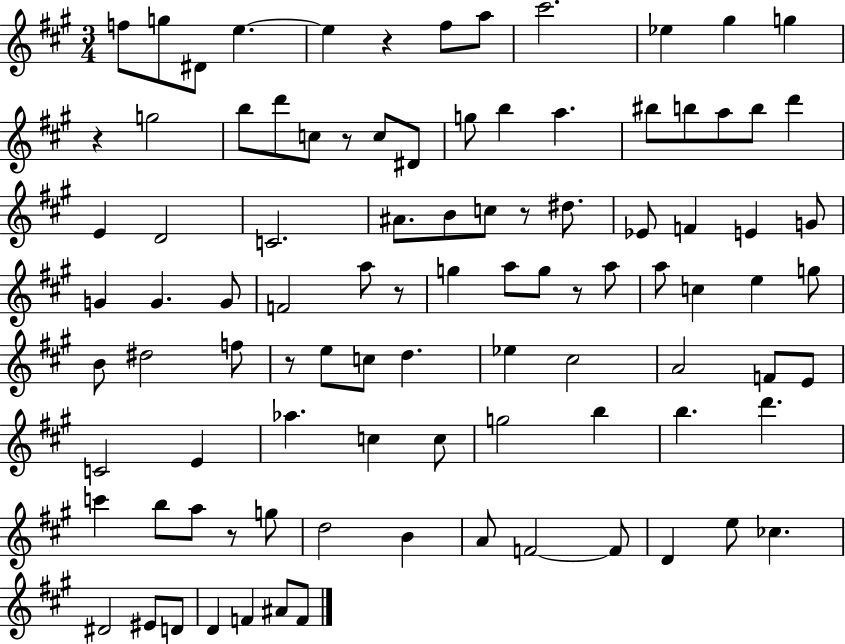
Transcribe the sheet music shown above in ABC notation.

X:1
T:
M:3/4
L:1/8
K:A
=f =g ^D e3- | e2 z2 f a | c'6 | _e2 g2 =g2 |
z2 =g4 | b d' =c z =c ^D | =g b2 a3 | ^b =b a =b d'2 |
E2 D4 | =C6 | ^A3/2 B =c z ^d3/2 | _E =F2 =E2 =G |
=G2 =G3 =G | =F4 a z | =g2 a =g z a | a =c2 e2 =g |
B ^d4 =f | z e =c d3 | _e2 c4 | A4 =F E |
=C4 E2 | _a3 =c2 =c | =g4 b2 | b3 d'3 |
=c'2 b a z =g | d4 B2 | A =F4- =F | D2 e _c3 |
^D4 ^E =D | D2 =F2 ^A =F |]